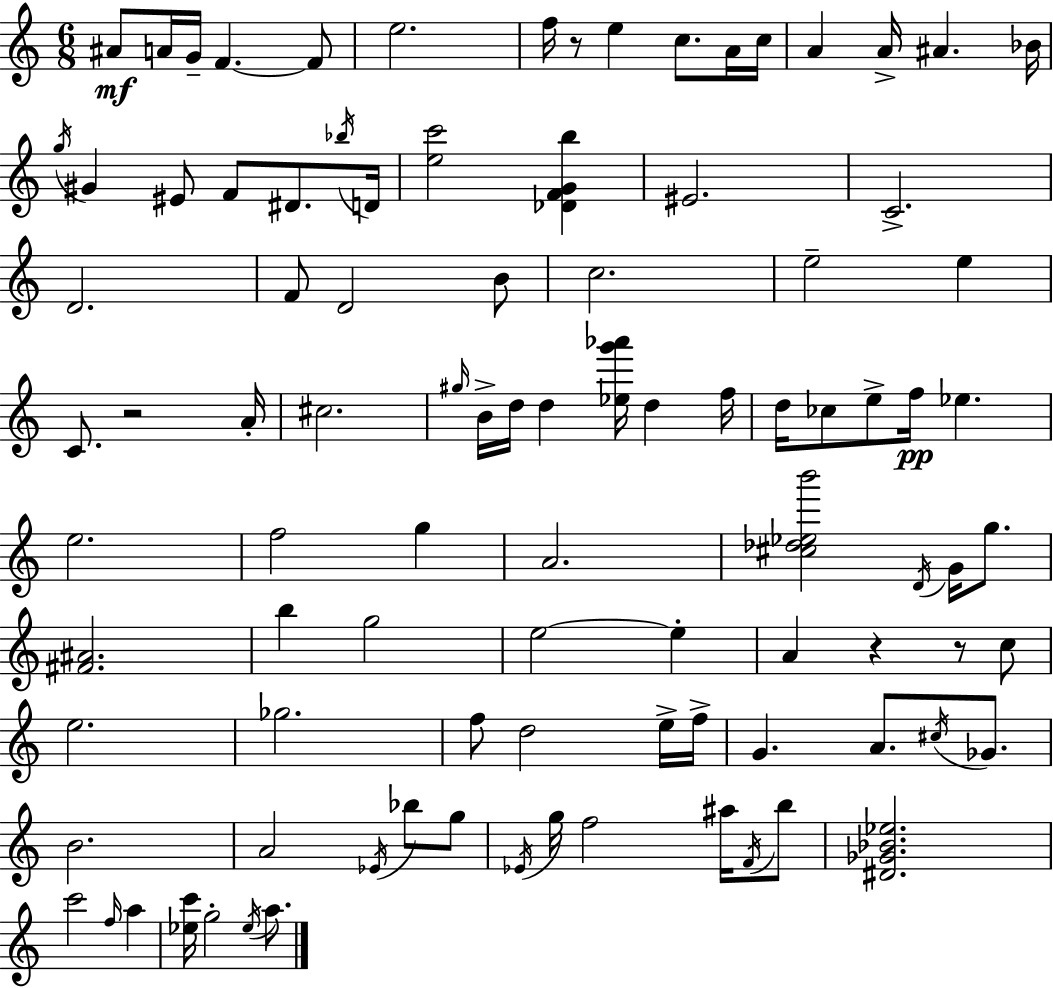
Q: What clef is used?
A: treble